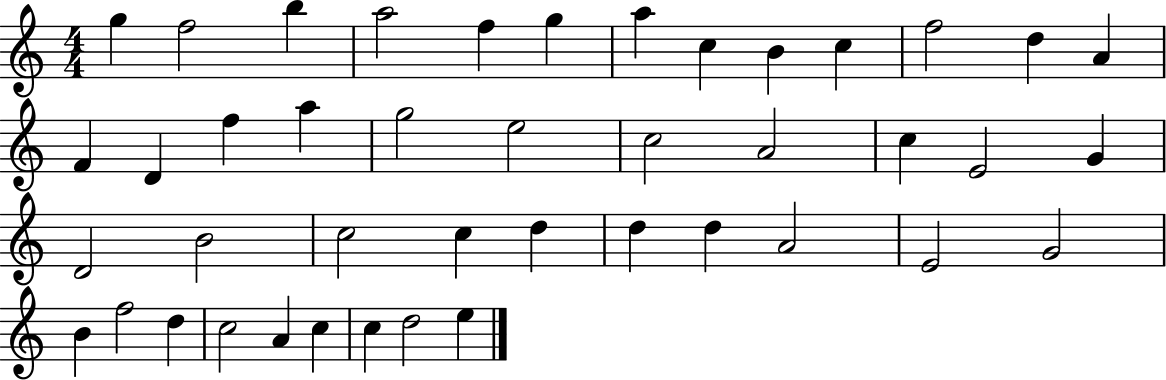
{
  \clef treble
  \numericTimeSignature
  \time 4/4
  \key c \major
  g''4 f''2 b''4 | a''2 f''4 g''4 | a''4 c''4 b'4 c''4 | f''2 d''4 a'4 | \break f'4 d'4 f''4 a''4 | g''2 e''2 | c''2 a'2 | c''4 e'2 g'4 | \break d'2 b'2 | c''2 c''4 d''4 | d''4 d''4 a'2 | e'2 g'2 | \break b'4 f''2 d''4 | c''2 a'4 c''4 | c''4 d''2 e''4 | \bar "|."
}